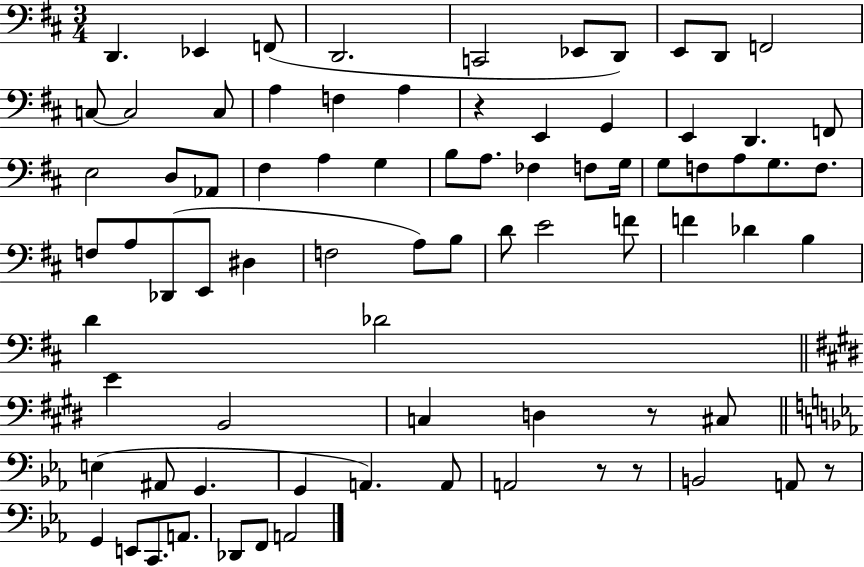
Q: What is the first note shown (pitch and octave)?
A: D2